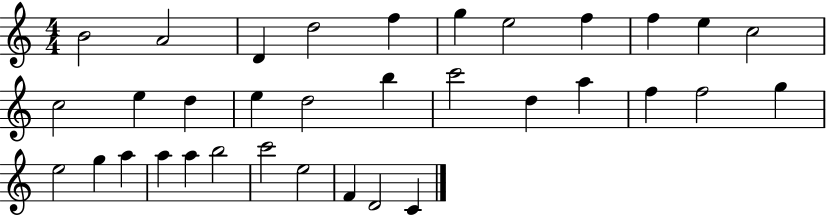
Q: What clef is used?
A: treble